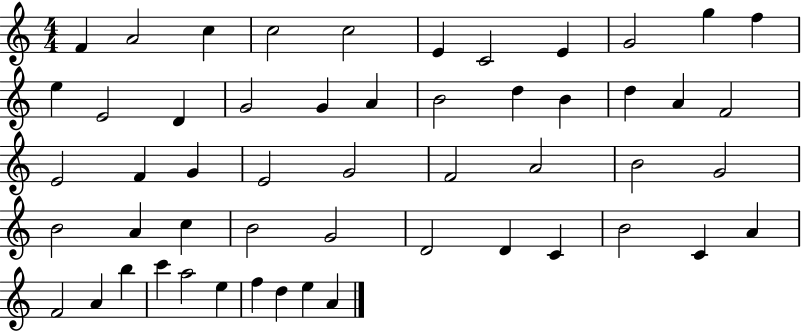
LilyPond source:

{
  \clef treble
  \numericTimeSignature
  \time 4/4
  \key c \major
  f'4 a'2 c''4 | c''2 c''2 | e'4 c'2 e'4 | g'2 g''4 f''4 | \break e''4 e'2 d'4 | g'2 g'4 a'4 | b'2 d''4 b'4 | d''4 a'4 f'2 | \break e'2 f'4 g'4 | e'2 g'2 | f'2 a'2 | b'2 g'2 | \break b'2 a'4 c''4 | b'2 g'2 | d'2 d'4 c'4 | b'2 c'4 a'4 | \break f'2 a'4 b''4 | c'''4 a''2 e''4 | f''4 d''4 e''4 a'4 | \bar "|."
}